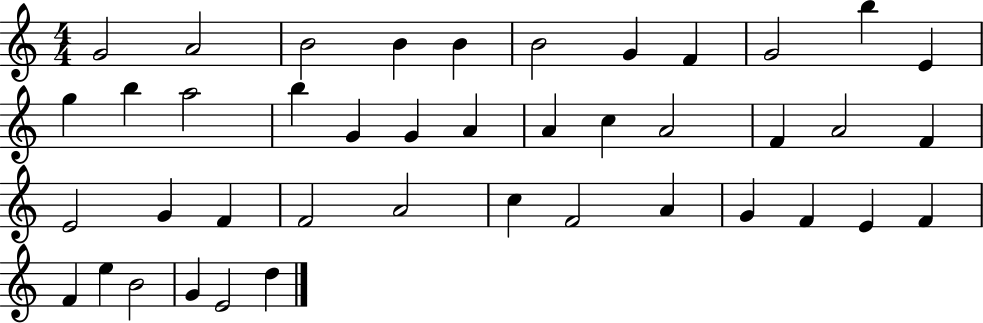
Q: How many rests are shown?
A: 0